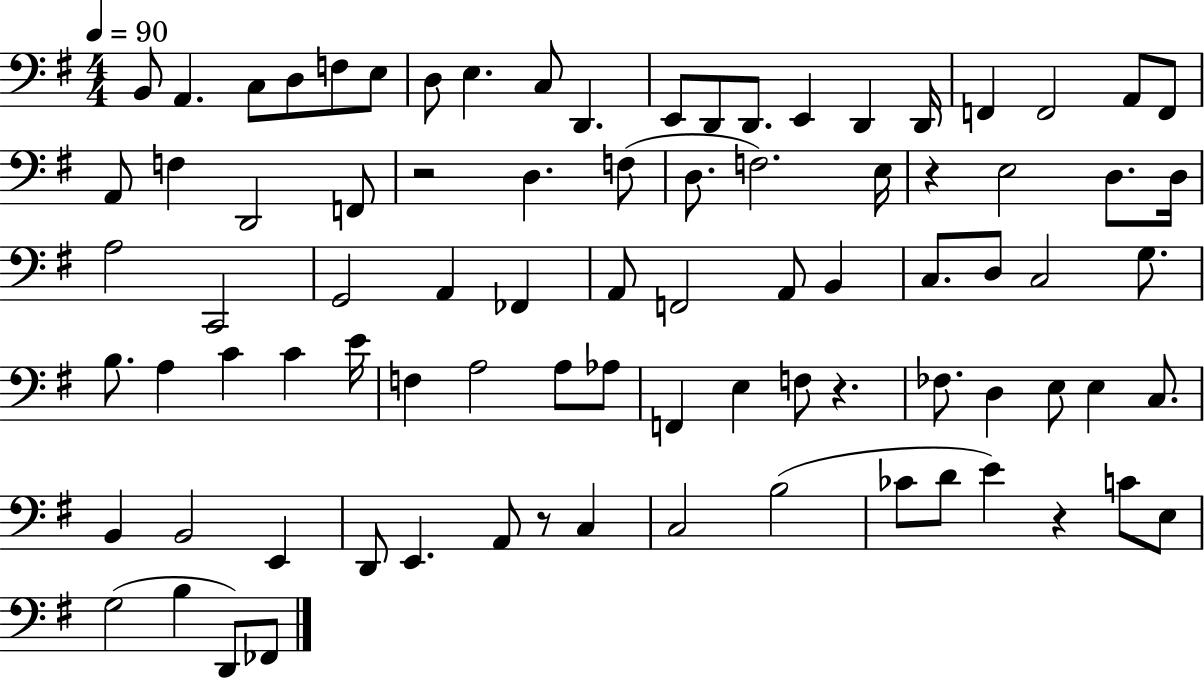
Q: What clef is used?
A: bass